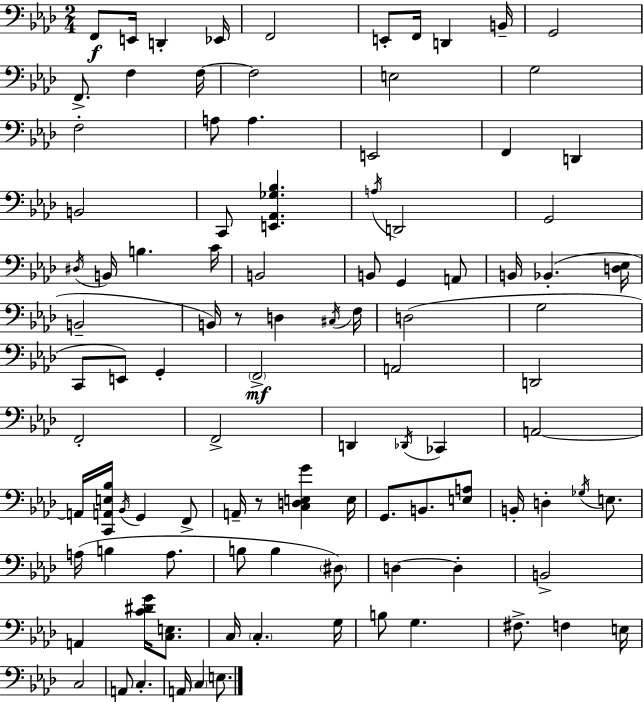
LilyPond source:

{
  \clef bass
  \numericTimeSignature
  \time 2/4
  \key f \minor
  f,8\f e,16 d,4-. ees,16 | f,2 | e,8-. f,16 d,4 b,16-- | g,2 | \break f,8.-> f4 f16~ | f2 | e2 | g2 | \break f2-. | a8 a4. | e,2 | f,4 d,4 | \break b,2 | c,8 <e, aes, ges bes>4. | \acciaccatura { a16 } d,2 | g,2 | \break \acciaccatura { dis16 } b,16 b4. c'16 | b,2 | b,8 g,4 a,8 | b,16 bes,4.-.( <d ees>16 | \break b,2-- | b,16) r8 d4 \acciaccatura { cis16 } f16 | d2( | g2 | \break c,8 e,8) g,4-. | \parenthesize f,2->\mf | a,2 | d,2 | \break f,2-. | f,2-> | d,4 \acciaccatura { des,16 } ces,4 | a,2~ | \break a,16 <c, a, e bes>16 \acciaccatura { bes,16 } g,4 f,8-> | a,16-- r8 <c d e g'>4 e16 | g,8. b,8. <e a>8 | b,16-. d4-. \acciaccatura { ges16 } e8. | \break a16( b4 a8. | b8 b4 \parenthesize dis8) | d4~ d4-. | b,2-> | \break a,4 <c' dis' g'>16 <c e>8. | c16 \parenthesize c4.-. g16 | b8 g4. | fis8.-> f4 e16 | \break c2 | a,8 c4.-. | a,16 \parenthesize c4 e8. | \bar "|."
}